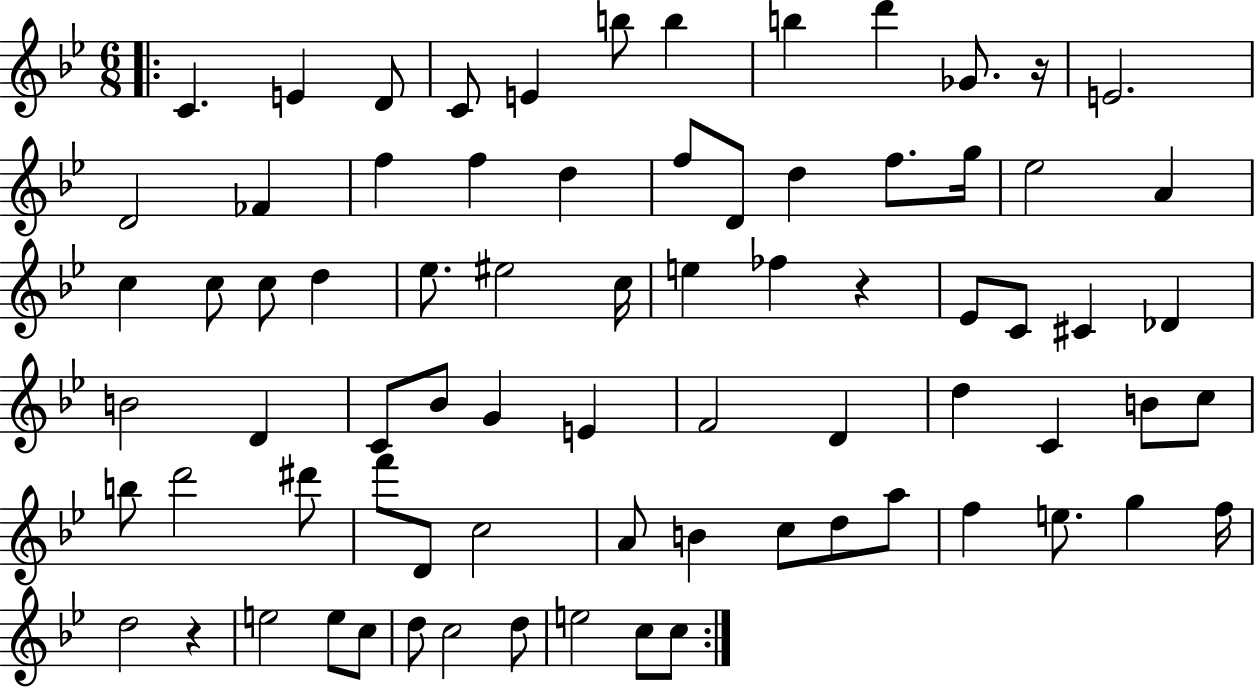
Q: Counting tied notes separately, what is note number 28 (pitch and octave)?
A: Eb5